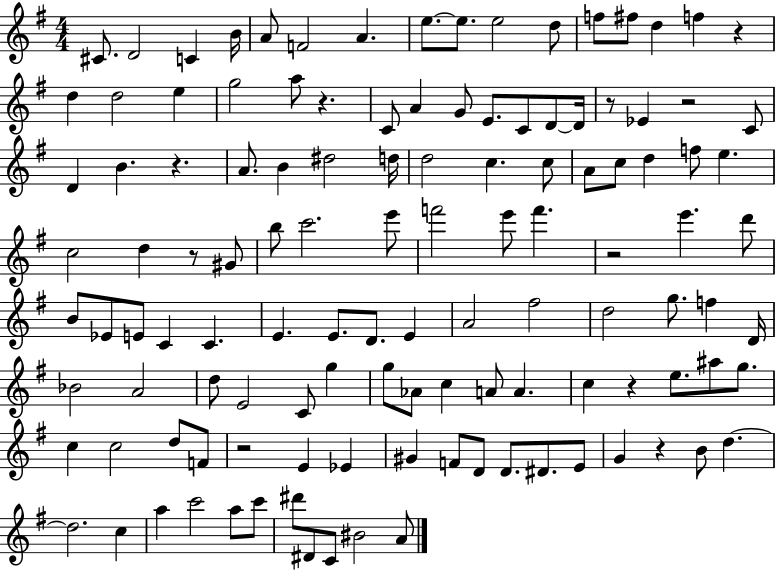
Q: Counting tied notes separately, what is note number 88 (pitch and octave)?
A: F4